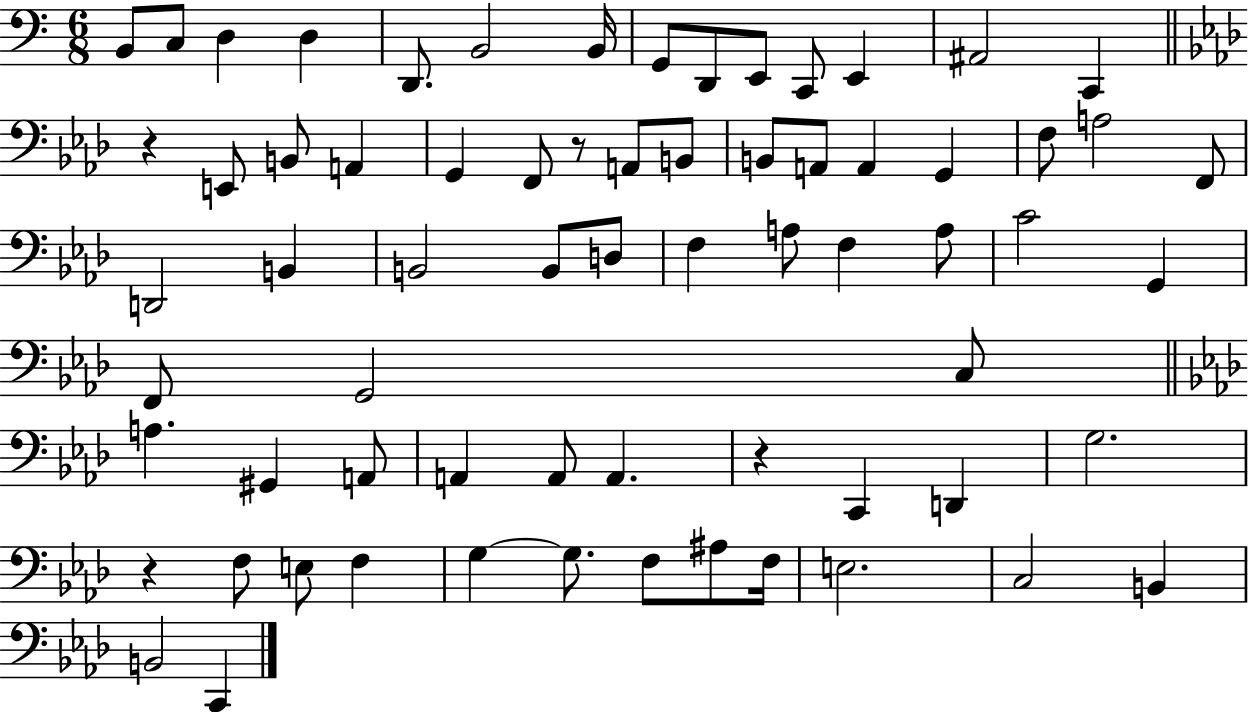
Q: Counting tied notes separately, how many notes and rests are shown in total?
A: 68